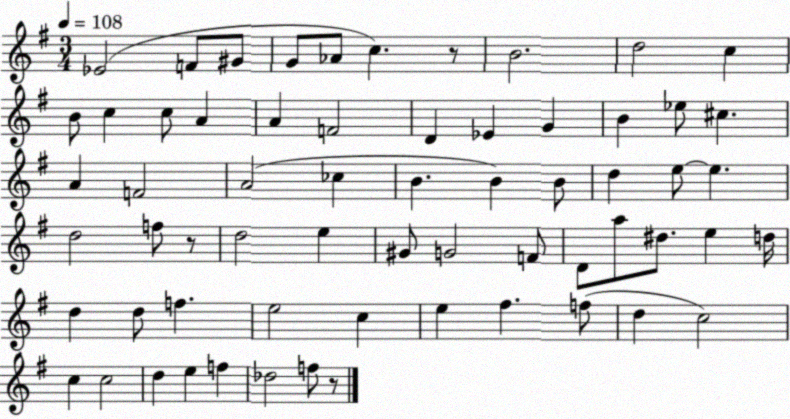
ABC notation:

X:1
T:
M:3/4
L:1/8
Q:1/4=108
K:G
(_E4 =F ^G | G _A c3) z | B6 | d4 c2 |
B c2 c A2 | A2 =F4 | D2 _E2 G2 | B2 _e ^c3 |
A2 =F4 | (A4 _c2 | B3 B2) B | d2 e- e3 |
d4 =f z | d4 e2 | ^G =G4 =F | D a ^d3/2 e2 =d/2 |
d2 d =f3 | e4 c2 | e2 f3 (=f | d2 c4) |
c2 c4 | d2 e2 =f2 | _d4 =f z |]